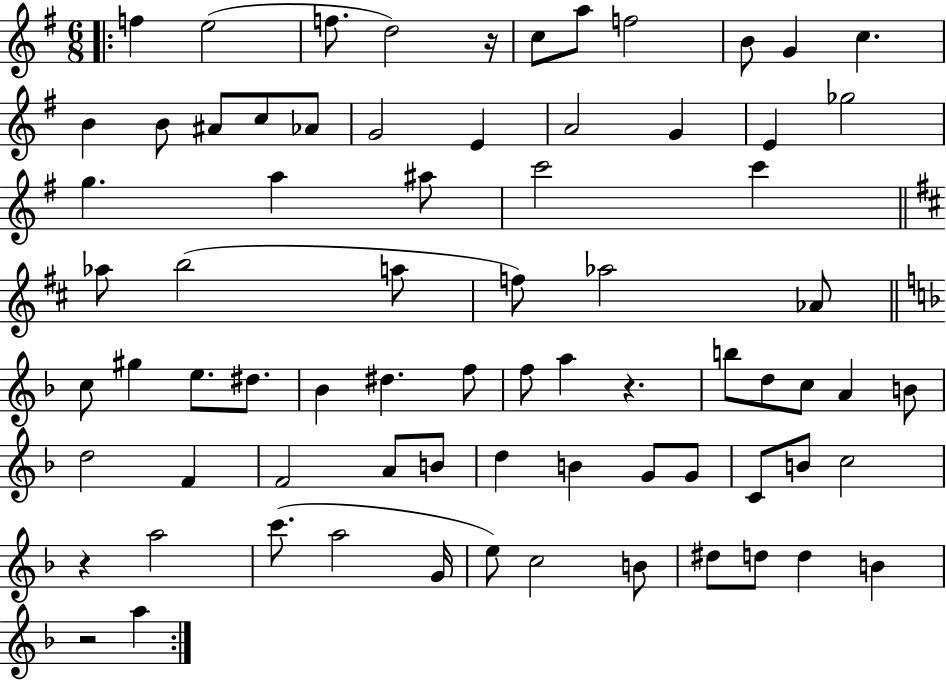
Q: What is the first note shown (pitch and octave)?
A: F5